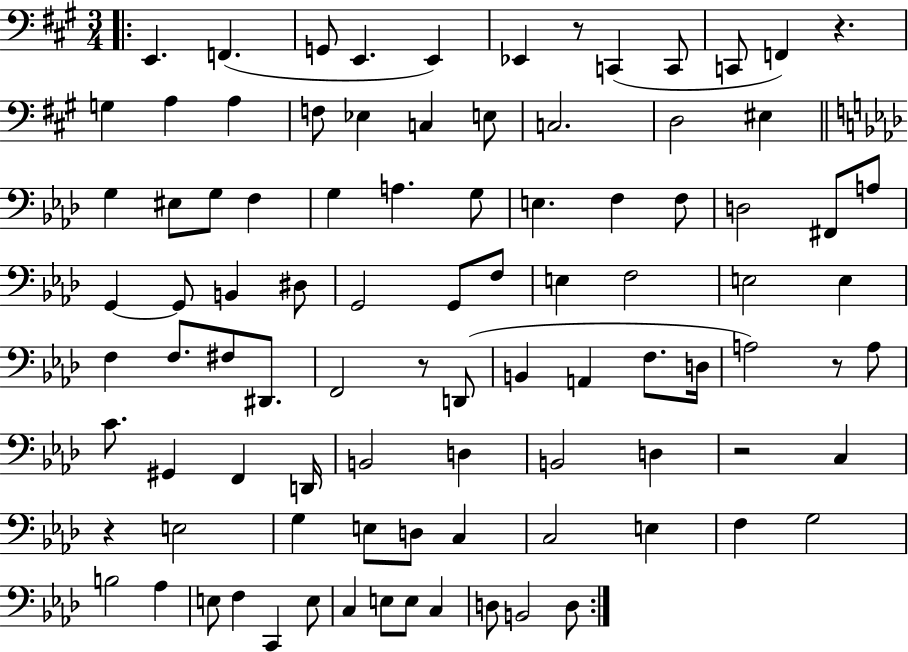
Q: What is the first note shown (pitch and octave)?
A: E2